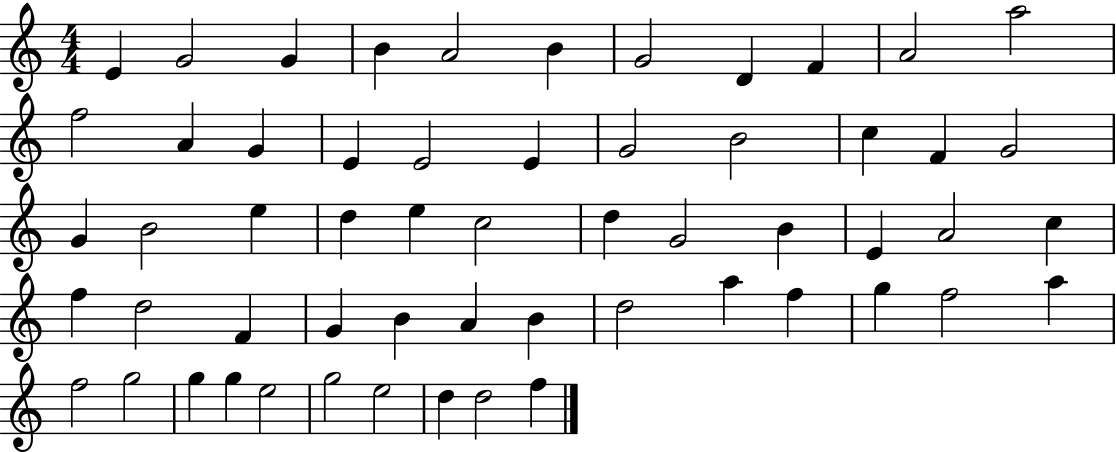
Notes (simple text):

E4/q G4/h G4/q B4/q A4/h B4/q G4/h D4/q F4/q A4/h A5/h F5/h A4/q G4/q E4/q E4/h E4/q G4/h B4/h C5/q F4/q G4/h G4/q B4/h E5/q D5/q E5/q C5/h D5/q G4/h B4/q E4/q A4/h C5/q F5/q D5/h F4/q G4/q B4/q A4/q B4/q D5/h A5/q F5/q G5/q F5/h A5/q F5/h G5/h G5/q G5/q E5/h G5/h E5/h D5/q D5/h F5/q